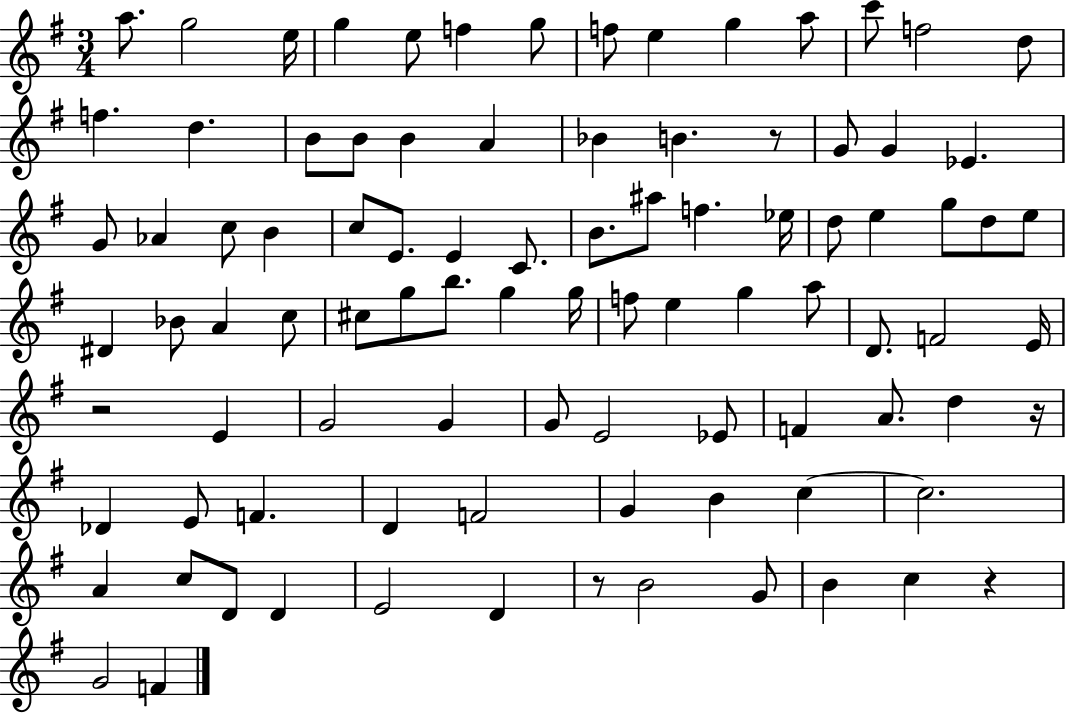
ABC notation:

X:1
T:
M:3/4
L:1/8
K:G
a3/2 g4 e/2 | g2 e =f2 g | =f e2 g2 a | c' =f4 d |
=f3 d3 | B B B2 A2 | _B2 =B3 z | G G2 _E3 |
G _A2 c B2 | c E3/2 E2 C3/2 | B3/2 ^a =f3 _e/2 | d e2 g d e |
^D2 _B A2 c | ^c g b3/2 g2 g/2 | =f e2 g2 a | D3/2 =F4 E/2 |
z4 E2 | G4 G2 | G E4 _E | =F2 A3/2 d2 z/2 |
_D2 E =F3 | D2 =F4 | G2 B2 c2- | c6 |
A2 c D D2 | E4 D2 | z B4 G | B2 c2 z2 |
G4 =F2 |]